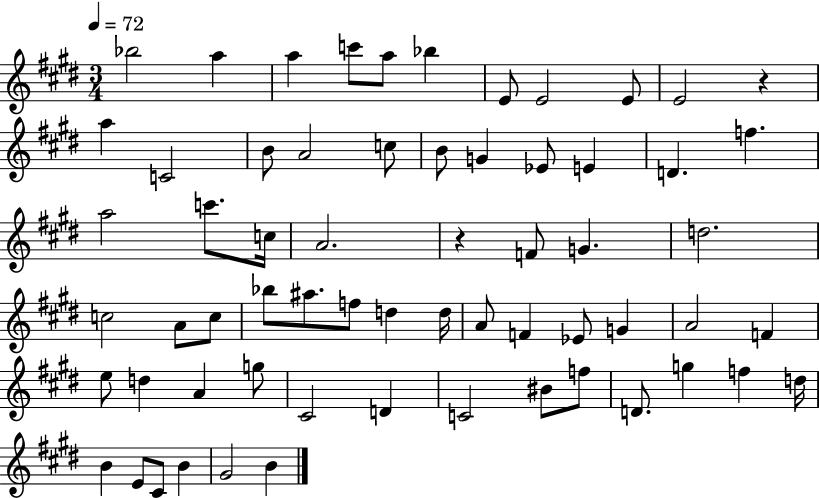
X:1
T:
M:3/4
L:1/8
Q:1/4=72
K:E
_b4 a2 | a2 =c' a _b2 | E E4 E | E4 z2 |
a2 =C4 | B A4 =c | B =G2 _E =E2 | =D3 =f3 |
a4 =c'3/2 =c/2 | A6 | z2 =F =G3 | =d6 |
=c4 A =c | _b ^a3/2 =f =d2 =d/2 | A =F2 _E =G2 | A4 =F2 |
e =d2 A2 =g | C4 =D2 | =C4 ^B =f | =D3/2 =g2 =f2 =d/2 |
B2 E C B2 | G4 B2 |]